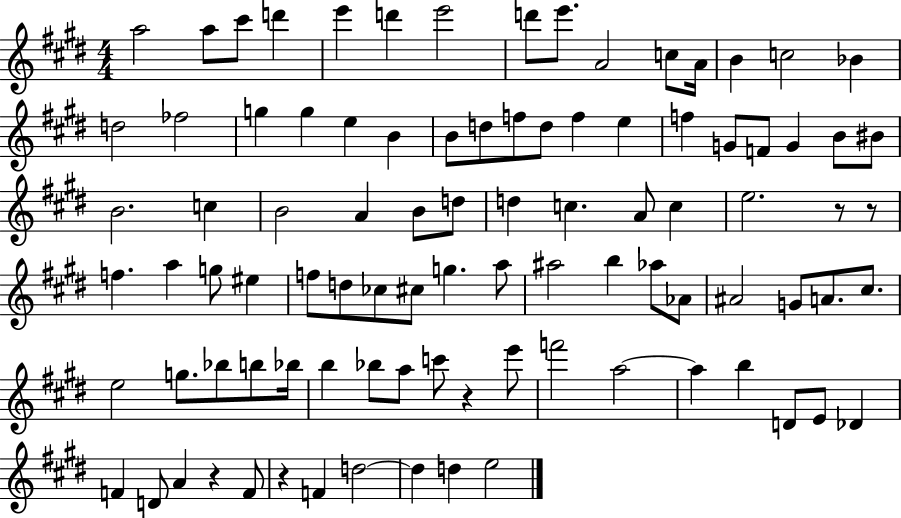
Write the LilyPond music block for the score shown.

{
  \clef treble
  \numericTimeSignature
  \time 4/4
  \key e \major
  a''2 a''8 cis'''8 d'''4 | e'''4 d'''4 e'''2 | d'''8 e'''8. a'2 c''8 a'16 | b'4 c''2 bes'4 | \break d''2 fes''2 | g''4 g''4 e''4 b'4 | b'8 d''8 f''8 d''8 f''4 e''4 | f''4 g'8 f'8 g'4 b'8 bis'8 | \break b'2. c''4 | b'2 a'4 b'8 d''8 | d''4 c''4. a'8 c''4 | e''2. r8 r8 | \break f''4. a''4 g''8 eis''4 | f''8 d''8 ces''8 cis''8 g''4. a''8 | ais''2 b''4 aes''8 aes'8 | ais'2 g'8 a'8. cis''8. | \break e''2 g''8. bes''8 b''8 bes''16 | b''4 bes''8 a''8 c'''8 r4 e'''8 | f'''2 a''2~ | a''4 b''4 d'8 e'8 des'4 | \break f'4 d'8 a'4 r4 f'8 | r4 f'4 d''2~ | d''4 d''4 e''2 | \bar "|."
}